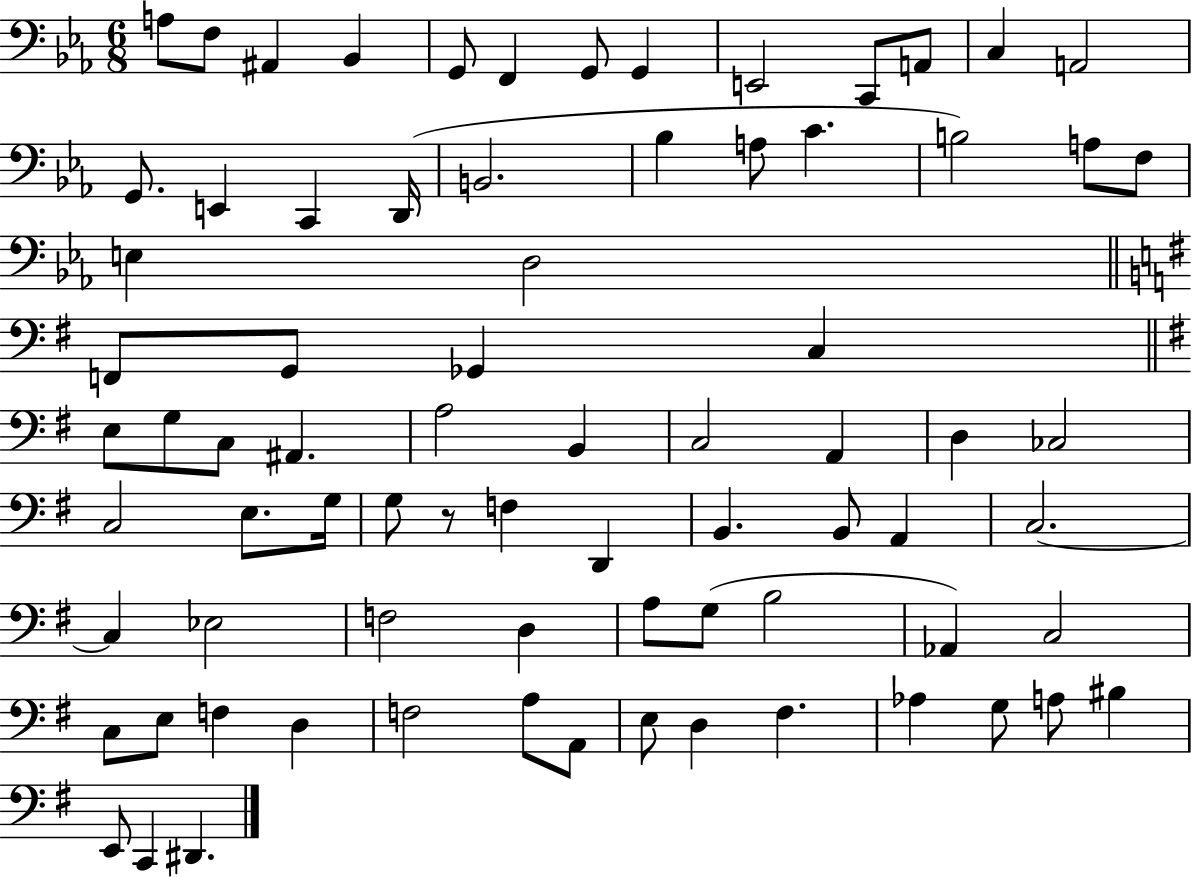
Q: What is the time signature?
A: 6/8